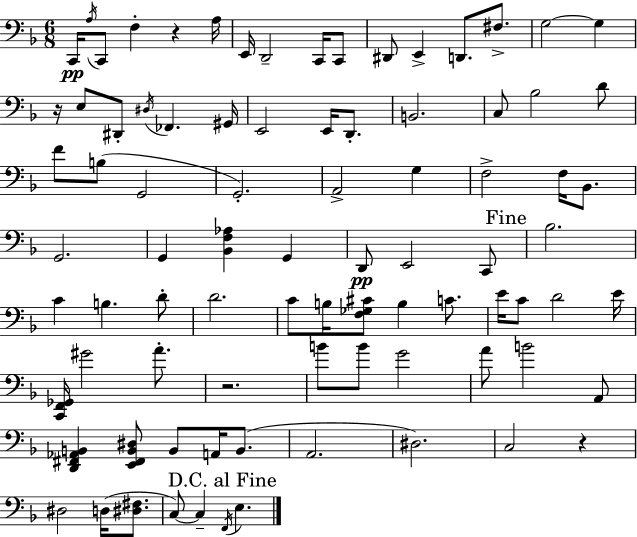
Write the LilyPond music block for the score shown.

{
  \clef bass
  \numericTimeSignature
  \time 6/8
  \key f \major
  c,16\pp \acciaccatura { a16 } c,8 f4-. r4 a16 | e,16 d,2-- c,16 c,8 | dis,8 e,4-> d,8. fis8.-> | g2~ g4 | \break r16 e8 dis,8-. \acciaccatura { dis16 } fes,4. gis,16 | e,2 e,16 d,8.-. | b,2. | c8 bes2 d'8 | \break f'8 b8( g,2 | g,2.-.) | a,2-> g4 | f2-> f16 bes,8. | \break g,2. | g,4 <bes, f aes>4 g,4 | d,8\pp e,2 c,8 | \once \override Score.RehearsalMark.break-visibility = #begin-of-line-invisible \once \override Score.RehearsalMark.self-alignment-X = #RIGHT \mark "Fine" bes2. | \break c'4 b4. d'8-. | d'2. | c'8 b16 <f ges cis'>8 b4 c'8. | e'16 c'8 d'2 e'16 | \break <c, f, ges,>16 gis'2 a'8.-. | r2. | b'8 b'8 g'2 | a'8 b'2 a,8 | \break <d, fis, aes, b,>4 <e, fis, b, dis>8 b,8 a,16 b,8.( | a,2. | dis2.) | c2 r4 | \break dis2 d16( <dis fis>8. | c8~) c4-- \acciaccatura { f,16 } e4. | \once \override Score.RehearsalMark.break-visibility = #begin-of-line-invisible \once \override Score.RehearsalMark.self-alignment-X = #RIGHT \mark "D.C. al Fine" \bar "|."
}